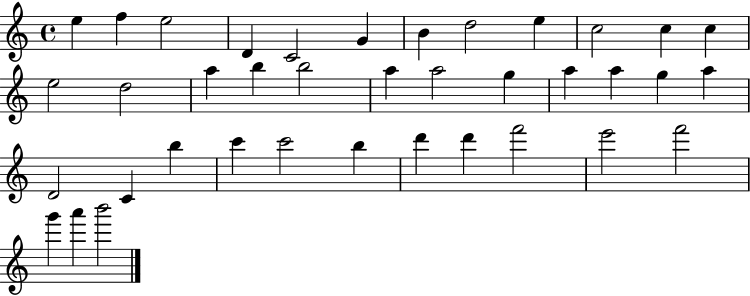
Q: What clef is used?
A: treble